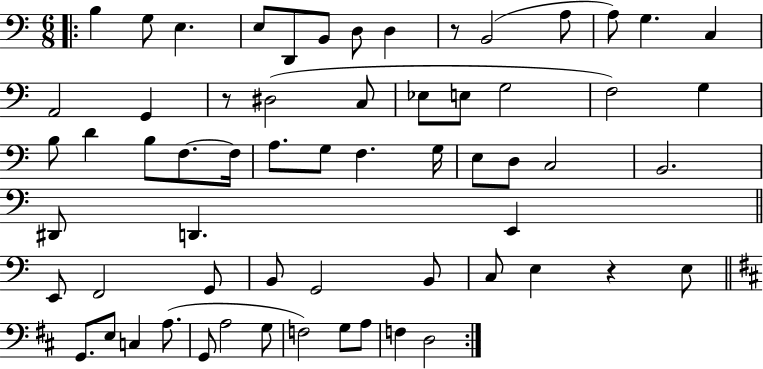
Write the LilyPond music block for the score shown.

{
  \clef bass
  \numericTimeSignature
  \time 6/8
  \key c \major
  \repeat volta 2 { \bar ".|:" b4 g8 e4. | e8 d,8 b,8 d8 d4 | r8 b,2( a8 | a8) g4. c4 | \break a,2 g,4 | r8 dis2( c8 | ees8 e8 g2 | f2) g4 | \break b8 d'4 b8 f8.~ f16 | a8. g8 f4. g16 | e8 d8 c2 | b,2. | \break dis,8 d,4. e,4 | \bar "||" \break \key c \major e,8 f,2 g,8 | b,8 g,2 b,8 | c8 e4 r4 e8 | \bar "||" \break \key b \minor g,8. e8 c4 a8.( | g,8 a2 g8 | f2) g8 a8 | f4 d2 | \break }
}